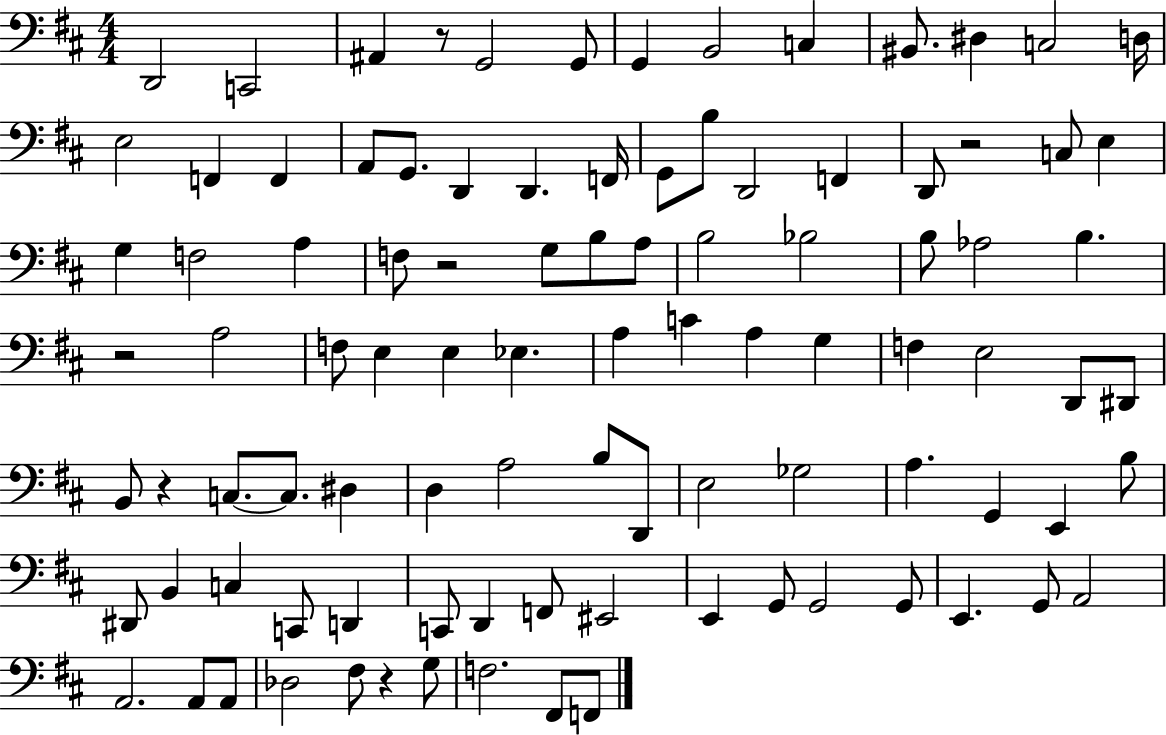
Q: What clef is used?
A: bass